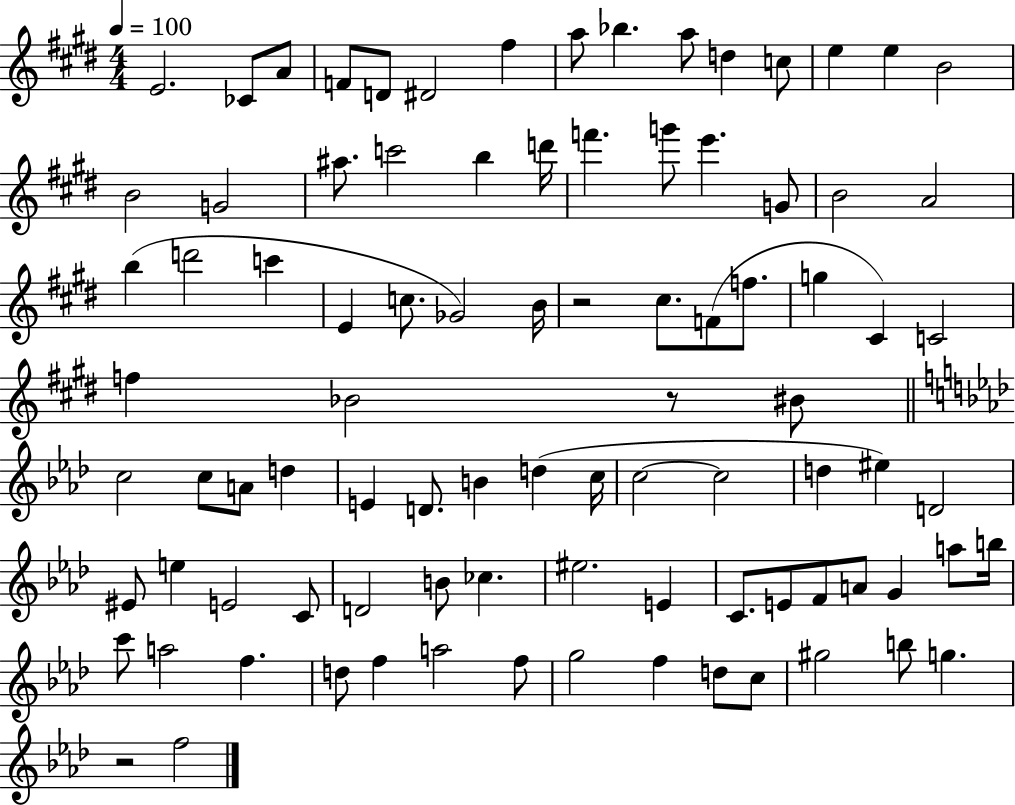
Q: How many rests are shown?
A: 3